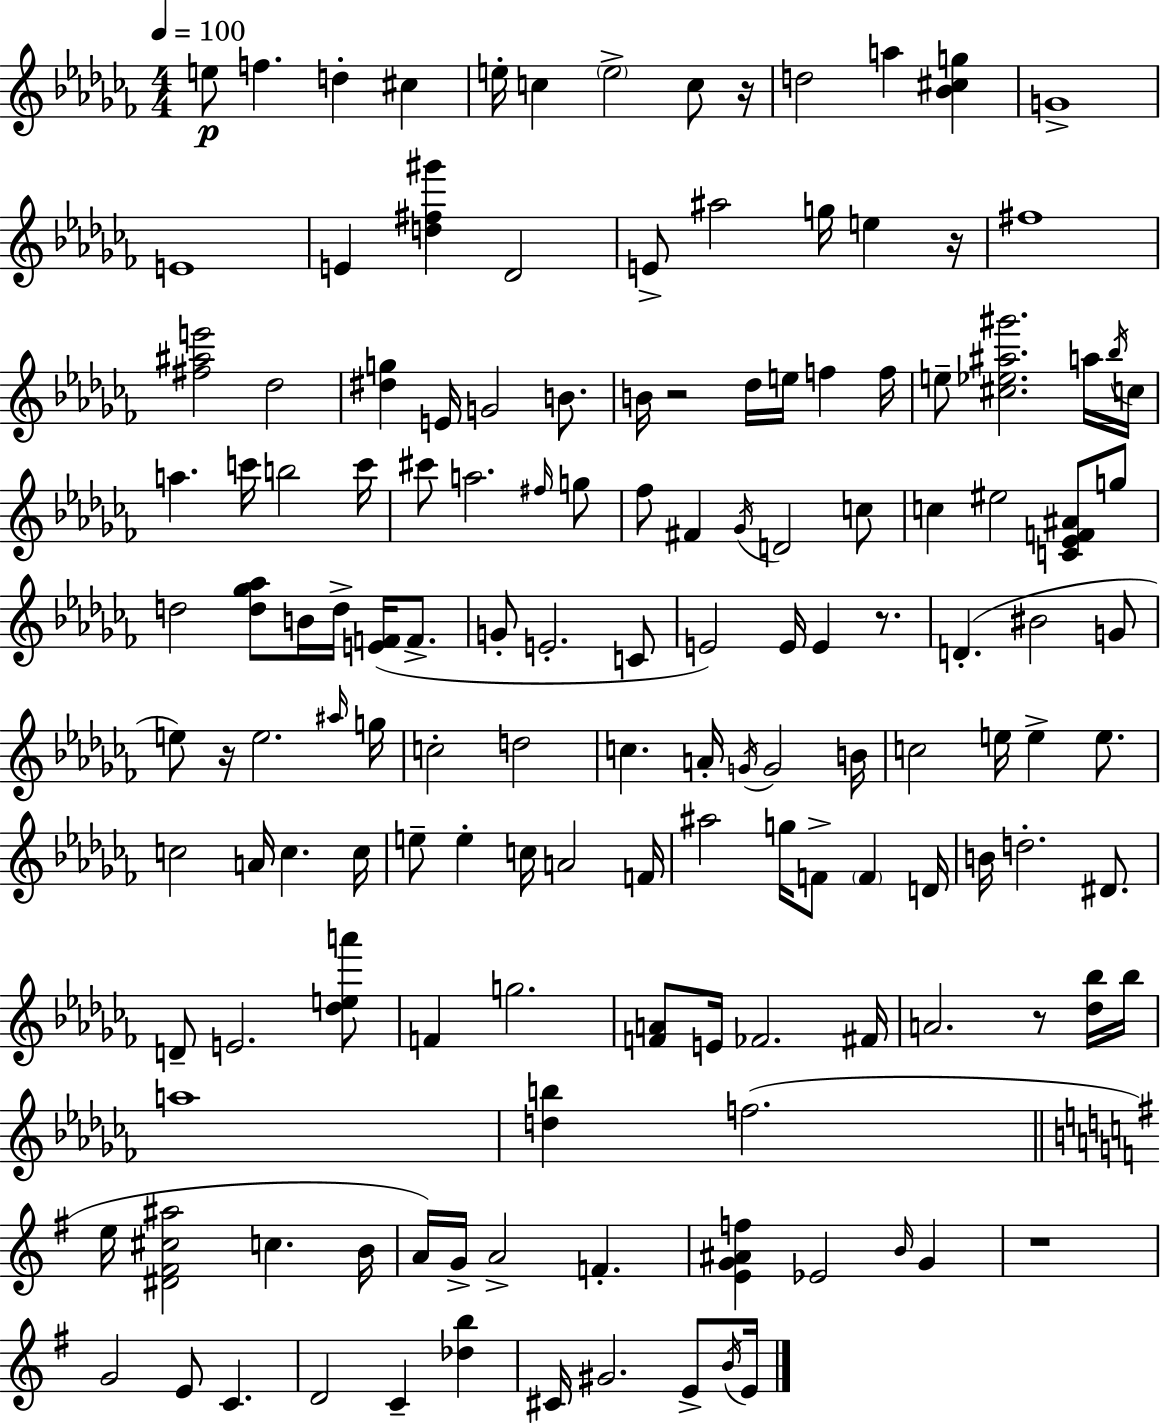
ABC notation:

X:1
T:
M:4/4
L:1/8
Q:1/4=100
K:Abm
!p!=e =f3 .=d2 ^c2 | .=e/2 =c2 !accent!=e4 =c z/2 | =d4 =a2 [B^c=g]2 | !accent!=G8 |
=E8 | =E2 [=d^f^g']2 _D4 | !accent!=E ^a4 =g/2 =e2 z/2 | ^f8 |
[^f^a=e']4 d4 | [^d=g]2 =E/2 =G4 =B3/2 | =B/2 z4 d/2 =e/2 =f2 =f/2 | !tenuto!=e [^c_e^a^g']6 =a/2 {/b/2} =c/2 |
=a3 =c'/2 =b4 =c'/2 | ^c' =a6 {^f/2} =g | f ^F2 {/G/2} =D4 =c | =c2 ^e4 [=C_E=F^A] =g |
=d4 [=dga] =B/2 !accent!=d/2 ([=E=F]/2 !accent!=F3/2 | .=G .=E6 =C | =E4) =E/2 =E2 z3/2 | (.=D3 ^B4 =G |
=e) z/2 =e6 {^a/2} =g/2 | .=c4 =d4 | =c3 .=A/2 {/=G/2} =G4 =B/2 | =c4 =e/2 !accent!=e2 =e3/2 |
=c4 =A/2 =c3 =c/2 | !tenuto!=e .=e2 =c/2 =A4 =F/2 | ^a4 =g/2 !accent!=F =F2 =D/2 | =B/2 .=d6 ^D3/2 |
!tenuto!=D =E6 [_d=e=a'] | =F2 =g6 | [=F=A] =E/2 _F6 ^F/2 | =A6 z [db]/2 b/2 |
=a8 | [=d=b]2 (=f6 ||
K:G
e/2 [^DF^c^a]4 =c3 B/2 | A/2) !accent!G/2 !accent!A4 .=F3 | [EG^A=f]2 _E4 {B/2} G2 | z8 |
G4 E C3 | D4 !tenuto!C2 [_db]2 | ^C/2 ^G6 !accent!E {/B/2} E/2 |]